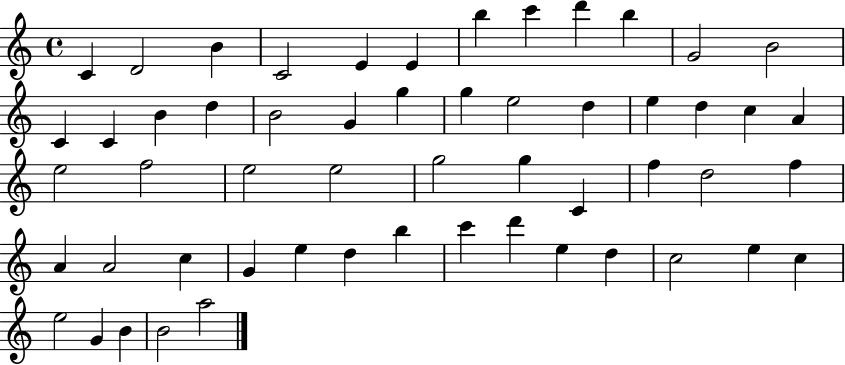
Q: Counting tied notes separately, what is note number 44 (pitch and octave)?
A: C6